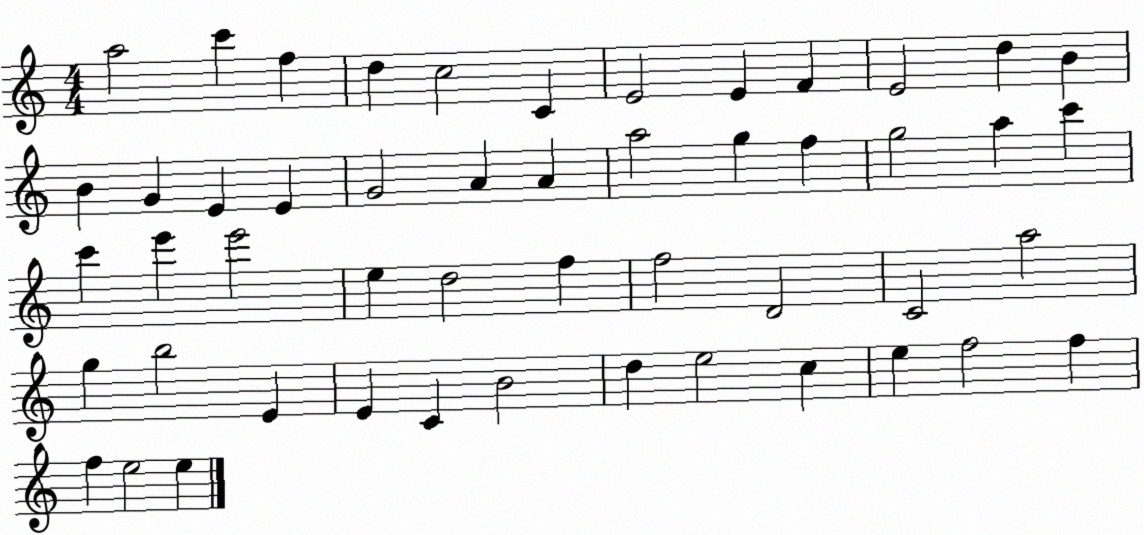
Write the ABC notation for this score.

X:1
T:
M:4/4
L:1/8
K:C
a4 c'2 f2 | d2 c4 C2 | E4 E2 F2 | E4 d2 B2 |
B2 G2 E2 E2 | G4 A2 A2 | a4 g2 f2 | g4 a2 c'2 |
c'2 e'2 e'4 | e2 d4 f2 | f4 D4 | C4 a4 |
g2 b4 E2 | E2 C2 B4 | d2 e4 c2 | e2 f4 f2 |
f2 e4 e2 |]